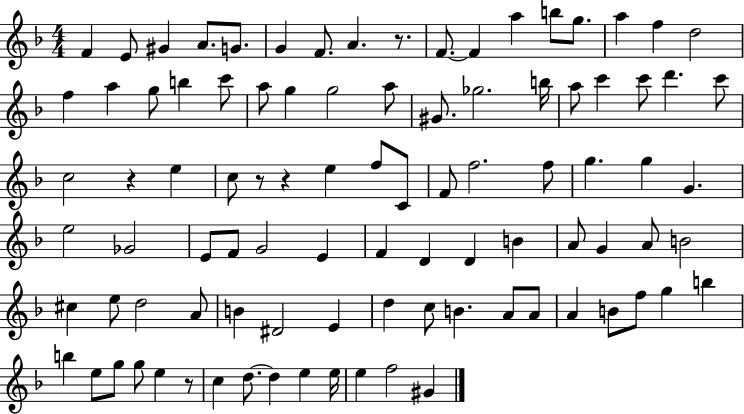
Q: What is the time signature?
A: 4/4